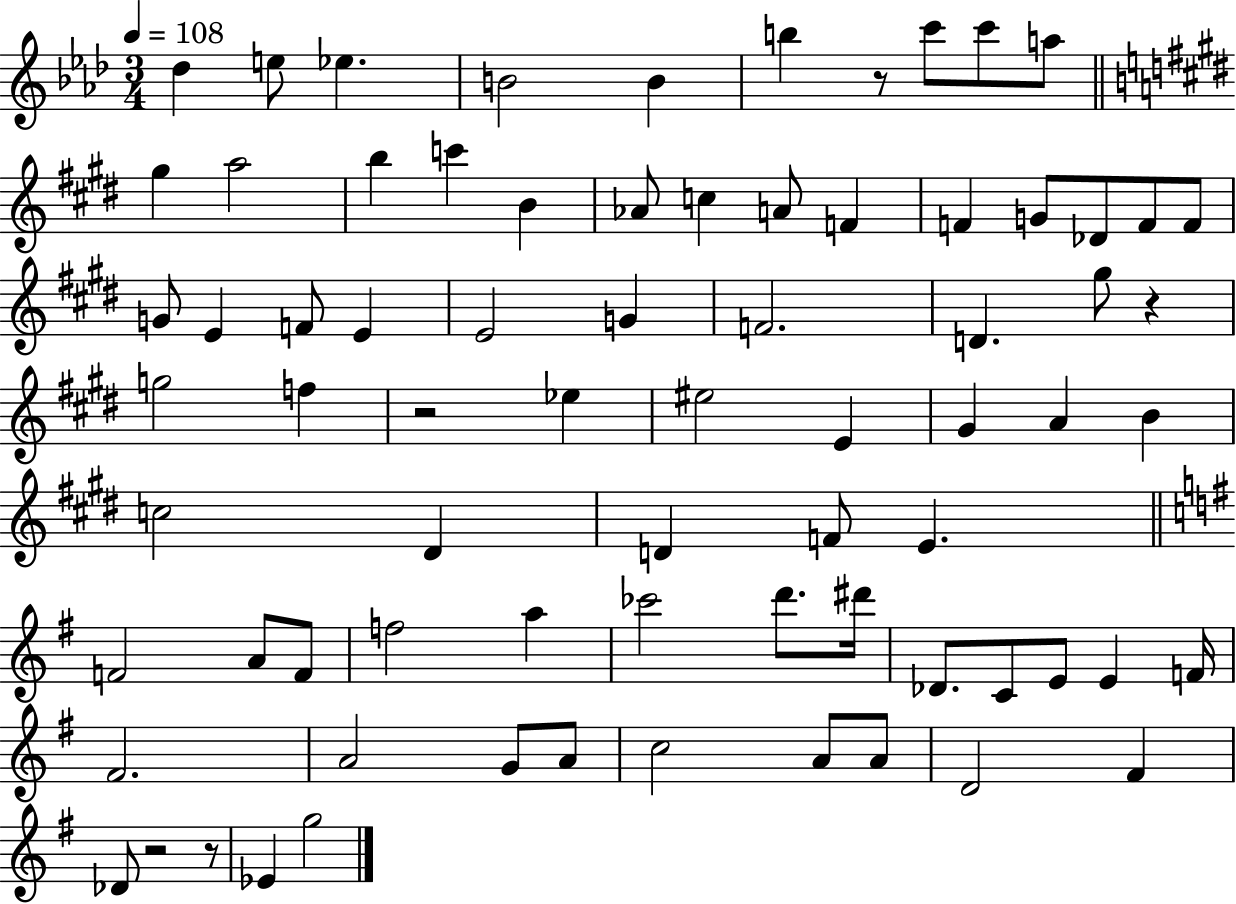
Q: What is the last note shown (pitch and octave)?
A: G5